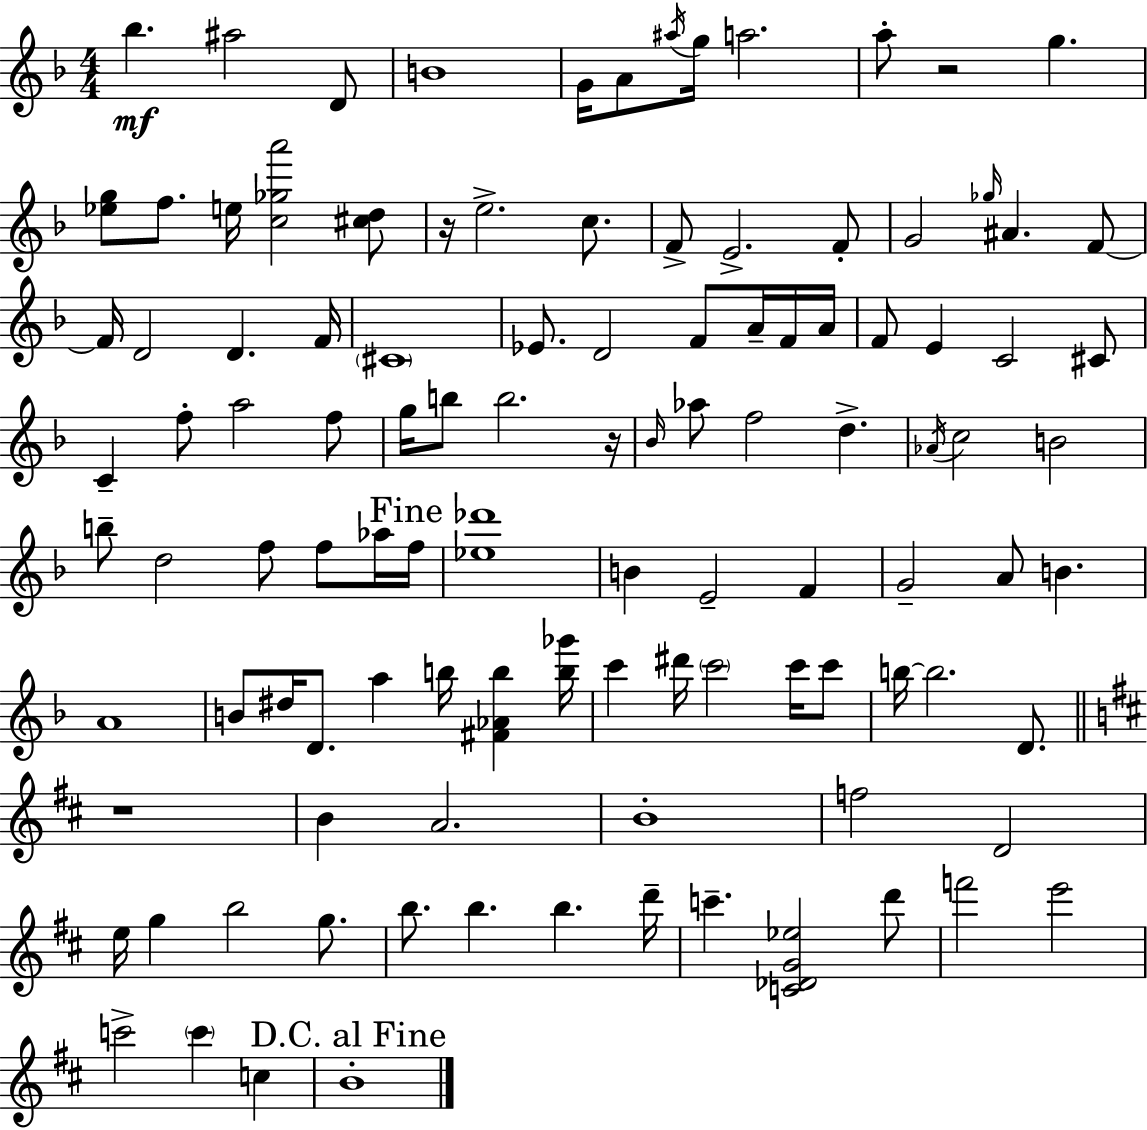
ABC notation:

X:1
T:
M:4/4
L:1/8
K:Dm
!mf!b3 ^a4 D | =B8 | G/2 A {/^a/2} g/2 =a6 | .a z4 g3 |
[_eg] f3/2 =e/2 [c_ga']4 [^cd] | z/2 !accent!e6 c3/2 | !accent!F !accent!E6 .F | G4 {_g/2} ^A3 F- |
F/2 D4 D3 F/2 | ^C8 | _E3/2 D4 F !tenuto!A/2 F/2 A/2 | F E2 C4 ^C |
!tenuto!C2 .f a4 f | g/2 =b =b6 z/2 | {B/2} _a f4 !accent!d3 | {/_A/2} c4 =B4 |
!tenuto!=b d4 f f _a/2 f/2 "^Fine"| [_e_d']8 | =B2 !tenuto!E4 F2 | !tenuto!G4 A =B3 |
A8 | =B ^d/2 =D3/2 a2 =b/2 [^F_A=b]2 [=b_g']/2 | c'2 ^d'/2 c'4 c'/2 c' | =b/2- =b6 D3/2 ||
K:D
z8 | B2 A6 | .B8 | =f4 D4 |
e/2 g2 b4 g3/2 | b3/2 b3 b3 !tenuto!d'/2 | !tenuto!=c'3 [=C_DG_e]4 =d' | =f'4 e'4 |
!accent!=c'4 =c'2 =c2 | .B8 "^D.C. al Fine"|]